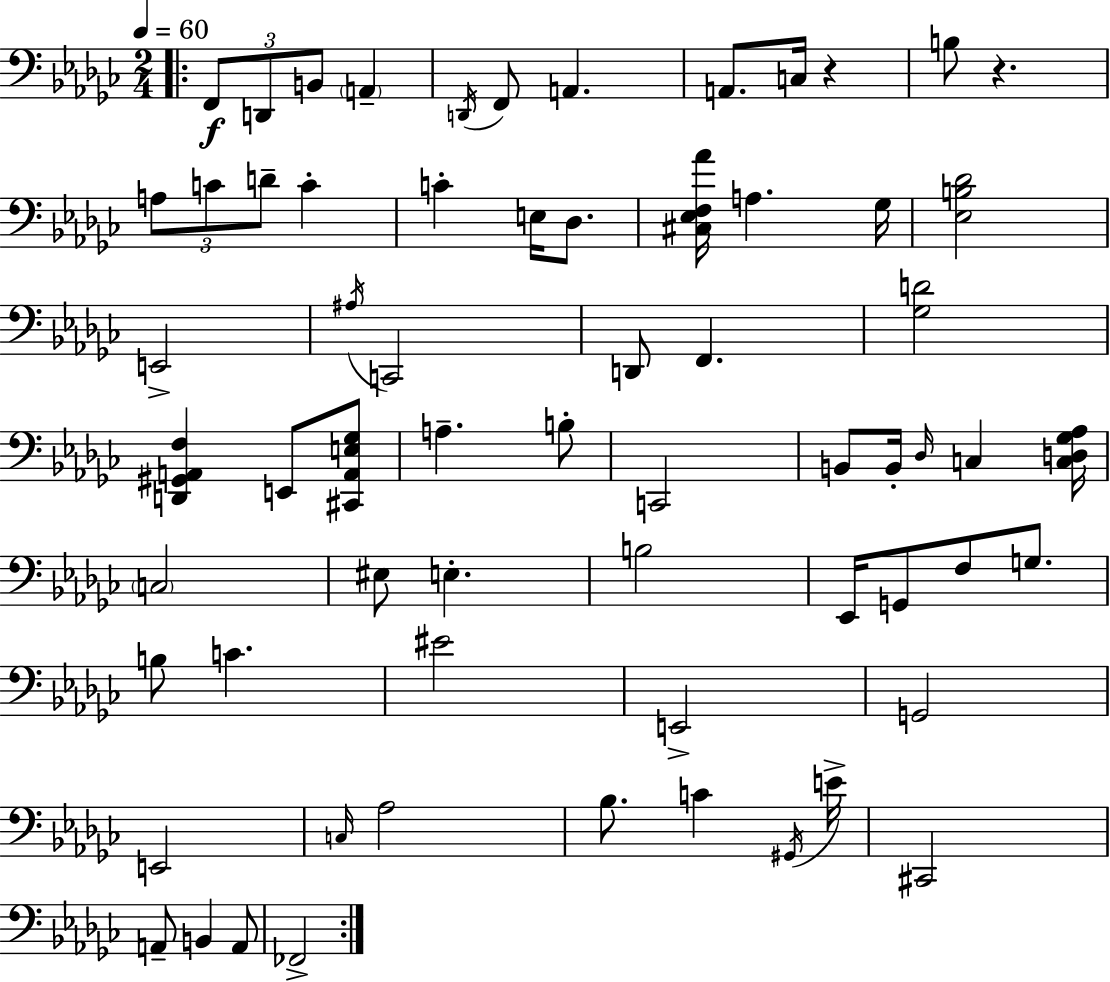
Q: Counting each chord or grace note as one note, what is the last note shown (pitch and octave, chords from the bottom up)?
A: Fb2